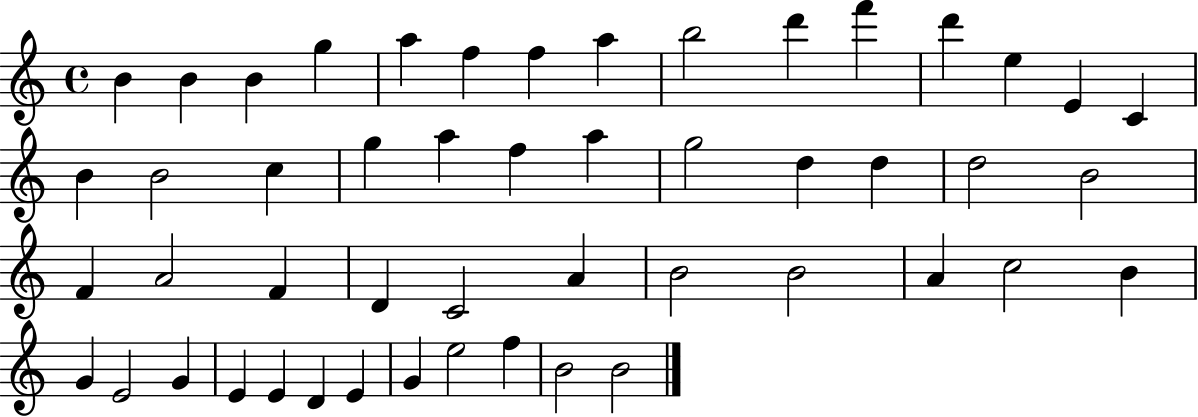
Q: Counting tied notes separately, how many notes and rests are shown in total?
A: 50